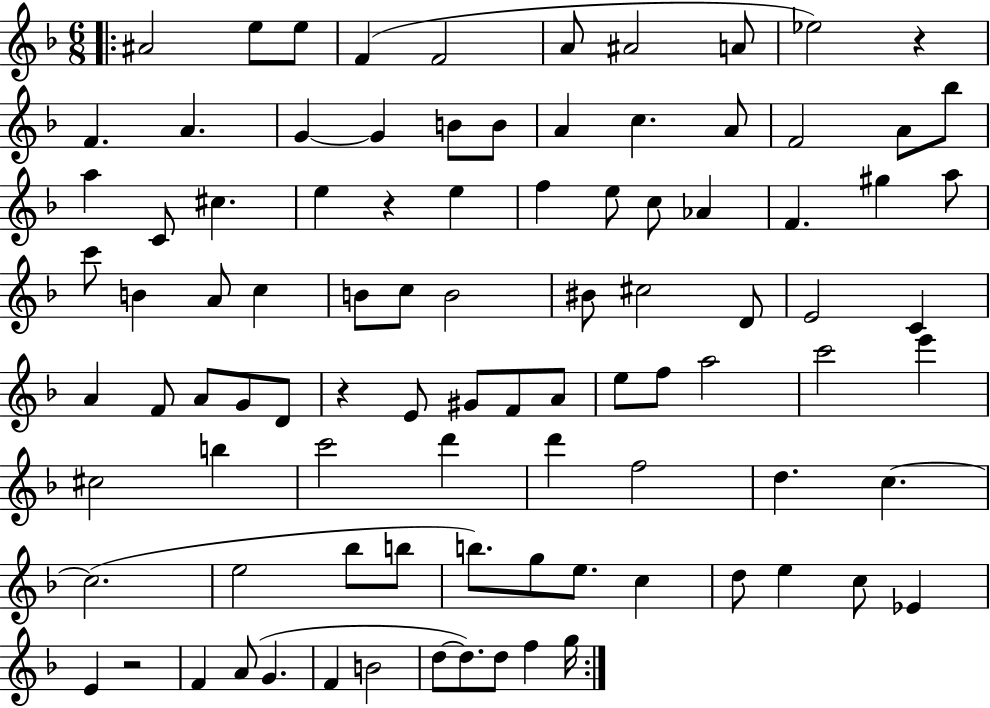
X:1
T:
M:6/8
L:1/8
K:F
|: ^A4 e e | (F2 F4 | A ^A4 =A | _e4) z2 |
F3 A3 | G2- G2 =B =B | A2 c3 A | F4 A b |
a2 C ^c3 | e2 z2 e2 | f2 e c _A2 | F3 ^g2 a |
c' =B2 A c2 | =B c =B4 | ^B ^c4 D | E4 C2 |
A2 F A G D | z2 E ^G F A | e f a4 | c'4 e'2 |
^c4 =b2 | c'4 d'2 | d'2 f4 | d3 c3- |
(c6 | e4 b =b | =b3/2) g e3/2 c2 | d e2 c _E2 |
E2 z4 | F2 (A G3 | F2 =B4 | d- d3/2) d f2 g/2 :|